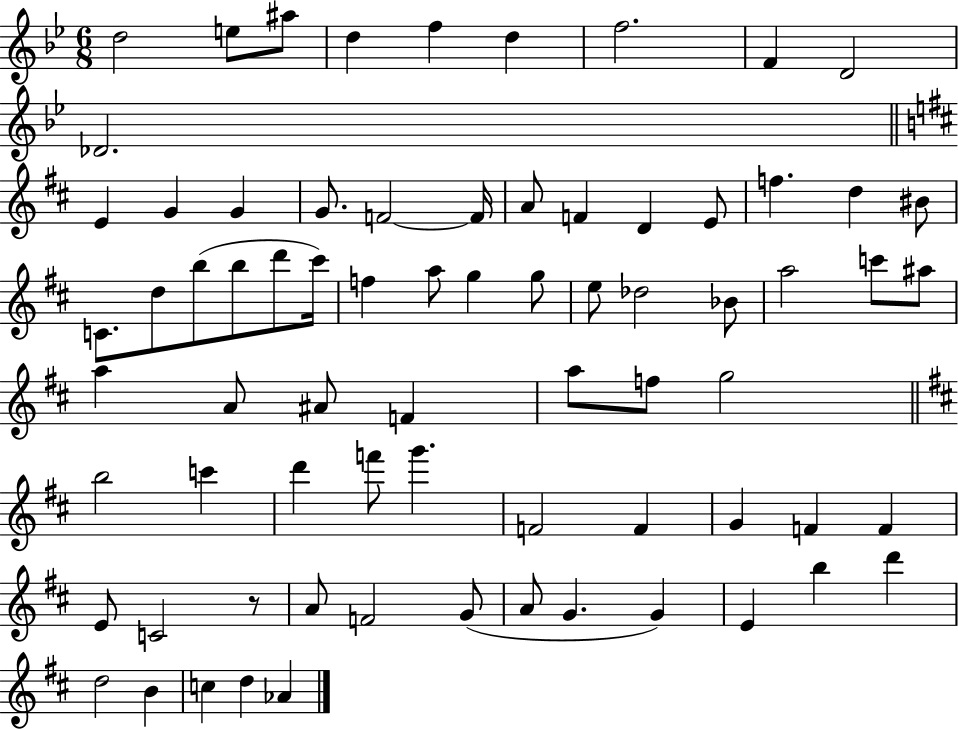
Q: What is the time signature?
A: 6/8